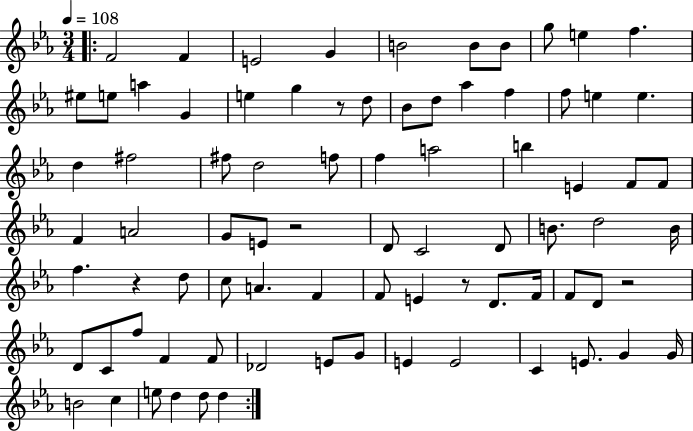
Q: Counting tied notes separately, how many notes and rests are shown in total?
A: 81